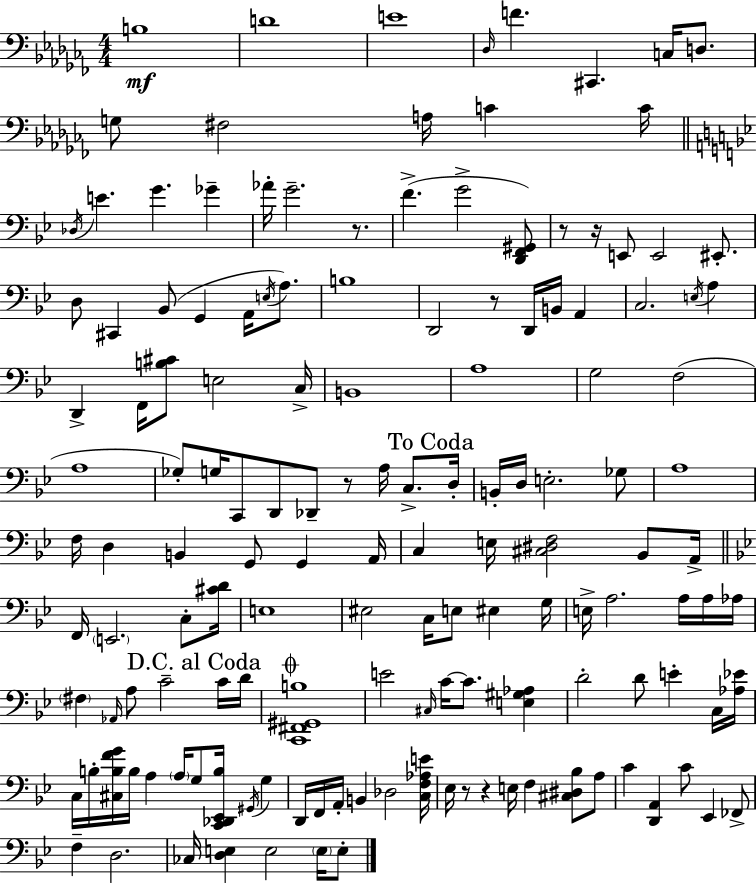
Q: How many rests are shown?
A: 7